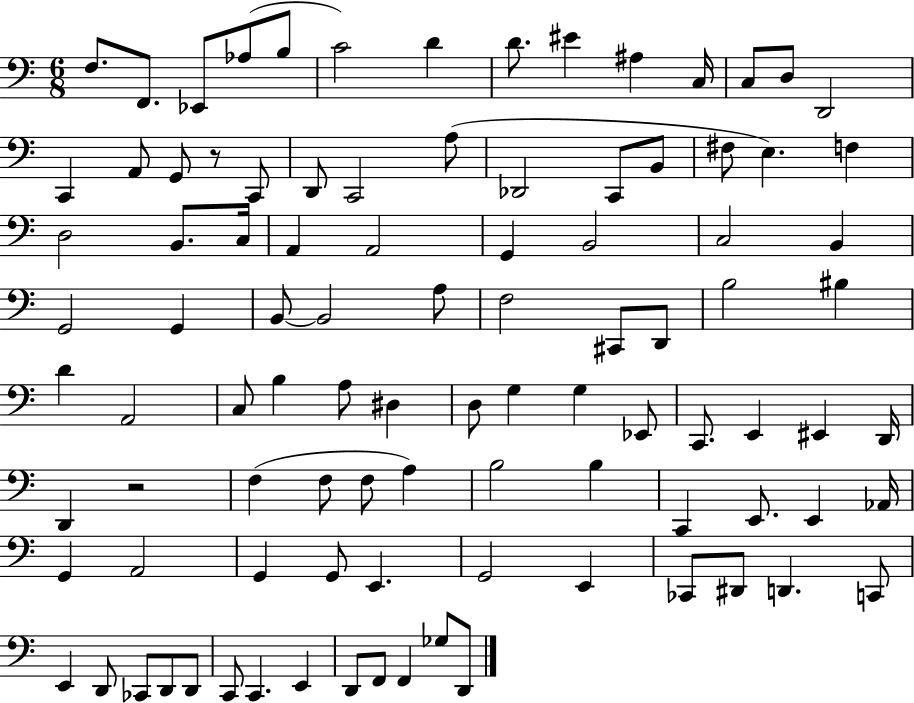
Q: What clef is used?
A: bass